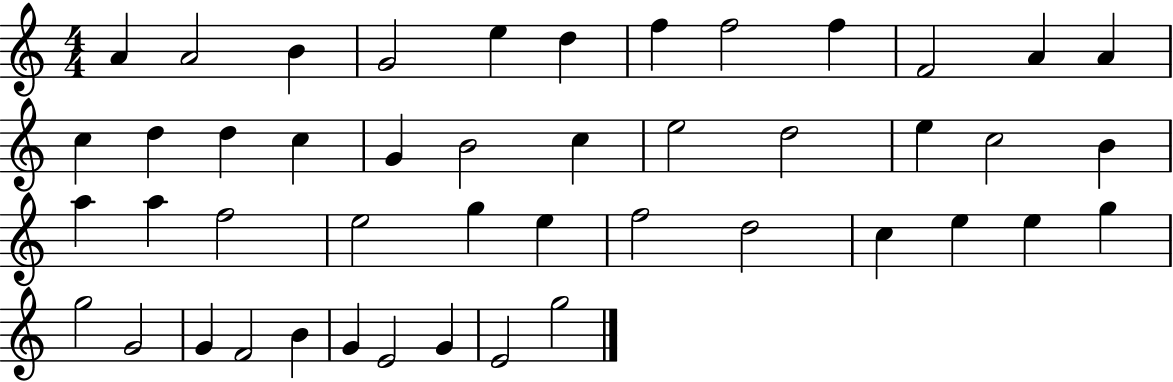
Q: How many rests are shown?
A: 0